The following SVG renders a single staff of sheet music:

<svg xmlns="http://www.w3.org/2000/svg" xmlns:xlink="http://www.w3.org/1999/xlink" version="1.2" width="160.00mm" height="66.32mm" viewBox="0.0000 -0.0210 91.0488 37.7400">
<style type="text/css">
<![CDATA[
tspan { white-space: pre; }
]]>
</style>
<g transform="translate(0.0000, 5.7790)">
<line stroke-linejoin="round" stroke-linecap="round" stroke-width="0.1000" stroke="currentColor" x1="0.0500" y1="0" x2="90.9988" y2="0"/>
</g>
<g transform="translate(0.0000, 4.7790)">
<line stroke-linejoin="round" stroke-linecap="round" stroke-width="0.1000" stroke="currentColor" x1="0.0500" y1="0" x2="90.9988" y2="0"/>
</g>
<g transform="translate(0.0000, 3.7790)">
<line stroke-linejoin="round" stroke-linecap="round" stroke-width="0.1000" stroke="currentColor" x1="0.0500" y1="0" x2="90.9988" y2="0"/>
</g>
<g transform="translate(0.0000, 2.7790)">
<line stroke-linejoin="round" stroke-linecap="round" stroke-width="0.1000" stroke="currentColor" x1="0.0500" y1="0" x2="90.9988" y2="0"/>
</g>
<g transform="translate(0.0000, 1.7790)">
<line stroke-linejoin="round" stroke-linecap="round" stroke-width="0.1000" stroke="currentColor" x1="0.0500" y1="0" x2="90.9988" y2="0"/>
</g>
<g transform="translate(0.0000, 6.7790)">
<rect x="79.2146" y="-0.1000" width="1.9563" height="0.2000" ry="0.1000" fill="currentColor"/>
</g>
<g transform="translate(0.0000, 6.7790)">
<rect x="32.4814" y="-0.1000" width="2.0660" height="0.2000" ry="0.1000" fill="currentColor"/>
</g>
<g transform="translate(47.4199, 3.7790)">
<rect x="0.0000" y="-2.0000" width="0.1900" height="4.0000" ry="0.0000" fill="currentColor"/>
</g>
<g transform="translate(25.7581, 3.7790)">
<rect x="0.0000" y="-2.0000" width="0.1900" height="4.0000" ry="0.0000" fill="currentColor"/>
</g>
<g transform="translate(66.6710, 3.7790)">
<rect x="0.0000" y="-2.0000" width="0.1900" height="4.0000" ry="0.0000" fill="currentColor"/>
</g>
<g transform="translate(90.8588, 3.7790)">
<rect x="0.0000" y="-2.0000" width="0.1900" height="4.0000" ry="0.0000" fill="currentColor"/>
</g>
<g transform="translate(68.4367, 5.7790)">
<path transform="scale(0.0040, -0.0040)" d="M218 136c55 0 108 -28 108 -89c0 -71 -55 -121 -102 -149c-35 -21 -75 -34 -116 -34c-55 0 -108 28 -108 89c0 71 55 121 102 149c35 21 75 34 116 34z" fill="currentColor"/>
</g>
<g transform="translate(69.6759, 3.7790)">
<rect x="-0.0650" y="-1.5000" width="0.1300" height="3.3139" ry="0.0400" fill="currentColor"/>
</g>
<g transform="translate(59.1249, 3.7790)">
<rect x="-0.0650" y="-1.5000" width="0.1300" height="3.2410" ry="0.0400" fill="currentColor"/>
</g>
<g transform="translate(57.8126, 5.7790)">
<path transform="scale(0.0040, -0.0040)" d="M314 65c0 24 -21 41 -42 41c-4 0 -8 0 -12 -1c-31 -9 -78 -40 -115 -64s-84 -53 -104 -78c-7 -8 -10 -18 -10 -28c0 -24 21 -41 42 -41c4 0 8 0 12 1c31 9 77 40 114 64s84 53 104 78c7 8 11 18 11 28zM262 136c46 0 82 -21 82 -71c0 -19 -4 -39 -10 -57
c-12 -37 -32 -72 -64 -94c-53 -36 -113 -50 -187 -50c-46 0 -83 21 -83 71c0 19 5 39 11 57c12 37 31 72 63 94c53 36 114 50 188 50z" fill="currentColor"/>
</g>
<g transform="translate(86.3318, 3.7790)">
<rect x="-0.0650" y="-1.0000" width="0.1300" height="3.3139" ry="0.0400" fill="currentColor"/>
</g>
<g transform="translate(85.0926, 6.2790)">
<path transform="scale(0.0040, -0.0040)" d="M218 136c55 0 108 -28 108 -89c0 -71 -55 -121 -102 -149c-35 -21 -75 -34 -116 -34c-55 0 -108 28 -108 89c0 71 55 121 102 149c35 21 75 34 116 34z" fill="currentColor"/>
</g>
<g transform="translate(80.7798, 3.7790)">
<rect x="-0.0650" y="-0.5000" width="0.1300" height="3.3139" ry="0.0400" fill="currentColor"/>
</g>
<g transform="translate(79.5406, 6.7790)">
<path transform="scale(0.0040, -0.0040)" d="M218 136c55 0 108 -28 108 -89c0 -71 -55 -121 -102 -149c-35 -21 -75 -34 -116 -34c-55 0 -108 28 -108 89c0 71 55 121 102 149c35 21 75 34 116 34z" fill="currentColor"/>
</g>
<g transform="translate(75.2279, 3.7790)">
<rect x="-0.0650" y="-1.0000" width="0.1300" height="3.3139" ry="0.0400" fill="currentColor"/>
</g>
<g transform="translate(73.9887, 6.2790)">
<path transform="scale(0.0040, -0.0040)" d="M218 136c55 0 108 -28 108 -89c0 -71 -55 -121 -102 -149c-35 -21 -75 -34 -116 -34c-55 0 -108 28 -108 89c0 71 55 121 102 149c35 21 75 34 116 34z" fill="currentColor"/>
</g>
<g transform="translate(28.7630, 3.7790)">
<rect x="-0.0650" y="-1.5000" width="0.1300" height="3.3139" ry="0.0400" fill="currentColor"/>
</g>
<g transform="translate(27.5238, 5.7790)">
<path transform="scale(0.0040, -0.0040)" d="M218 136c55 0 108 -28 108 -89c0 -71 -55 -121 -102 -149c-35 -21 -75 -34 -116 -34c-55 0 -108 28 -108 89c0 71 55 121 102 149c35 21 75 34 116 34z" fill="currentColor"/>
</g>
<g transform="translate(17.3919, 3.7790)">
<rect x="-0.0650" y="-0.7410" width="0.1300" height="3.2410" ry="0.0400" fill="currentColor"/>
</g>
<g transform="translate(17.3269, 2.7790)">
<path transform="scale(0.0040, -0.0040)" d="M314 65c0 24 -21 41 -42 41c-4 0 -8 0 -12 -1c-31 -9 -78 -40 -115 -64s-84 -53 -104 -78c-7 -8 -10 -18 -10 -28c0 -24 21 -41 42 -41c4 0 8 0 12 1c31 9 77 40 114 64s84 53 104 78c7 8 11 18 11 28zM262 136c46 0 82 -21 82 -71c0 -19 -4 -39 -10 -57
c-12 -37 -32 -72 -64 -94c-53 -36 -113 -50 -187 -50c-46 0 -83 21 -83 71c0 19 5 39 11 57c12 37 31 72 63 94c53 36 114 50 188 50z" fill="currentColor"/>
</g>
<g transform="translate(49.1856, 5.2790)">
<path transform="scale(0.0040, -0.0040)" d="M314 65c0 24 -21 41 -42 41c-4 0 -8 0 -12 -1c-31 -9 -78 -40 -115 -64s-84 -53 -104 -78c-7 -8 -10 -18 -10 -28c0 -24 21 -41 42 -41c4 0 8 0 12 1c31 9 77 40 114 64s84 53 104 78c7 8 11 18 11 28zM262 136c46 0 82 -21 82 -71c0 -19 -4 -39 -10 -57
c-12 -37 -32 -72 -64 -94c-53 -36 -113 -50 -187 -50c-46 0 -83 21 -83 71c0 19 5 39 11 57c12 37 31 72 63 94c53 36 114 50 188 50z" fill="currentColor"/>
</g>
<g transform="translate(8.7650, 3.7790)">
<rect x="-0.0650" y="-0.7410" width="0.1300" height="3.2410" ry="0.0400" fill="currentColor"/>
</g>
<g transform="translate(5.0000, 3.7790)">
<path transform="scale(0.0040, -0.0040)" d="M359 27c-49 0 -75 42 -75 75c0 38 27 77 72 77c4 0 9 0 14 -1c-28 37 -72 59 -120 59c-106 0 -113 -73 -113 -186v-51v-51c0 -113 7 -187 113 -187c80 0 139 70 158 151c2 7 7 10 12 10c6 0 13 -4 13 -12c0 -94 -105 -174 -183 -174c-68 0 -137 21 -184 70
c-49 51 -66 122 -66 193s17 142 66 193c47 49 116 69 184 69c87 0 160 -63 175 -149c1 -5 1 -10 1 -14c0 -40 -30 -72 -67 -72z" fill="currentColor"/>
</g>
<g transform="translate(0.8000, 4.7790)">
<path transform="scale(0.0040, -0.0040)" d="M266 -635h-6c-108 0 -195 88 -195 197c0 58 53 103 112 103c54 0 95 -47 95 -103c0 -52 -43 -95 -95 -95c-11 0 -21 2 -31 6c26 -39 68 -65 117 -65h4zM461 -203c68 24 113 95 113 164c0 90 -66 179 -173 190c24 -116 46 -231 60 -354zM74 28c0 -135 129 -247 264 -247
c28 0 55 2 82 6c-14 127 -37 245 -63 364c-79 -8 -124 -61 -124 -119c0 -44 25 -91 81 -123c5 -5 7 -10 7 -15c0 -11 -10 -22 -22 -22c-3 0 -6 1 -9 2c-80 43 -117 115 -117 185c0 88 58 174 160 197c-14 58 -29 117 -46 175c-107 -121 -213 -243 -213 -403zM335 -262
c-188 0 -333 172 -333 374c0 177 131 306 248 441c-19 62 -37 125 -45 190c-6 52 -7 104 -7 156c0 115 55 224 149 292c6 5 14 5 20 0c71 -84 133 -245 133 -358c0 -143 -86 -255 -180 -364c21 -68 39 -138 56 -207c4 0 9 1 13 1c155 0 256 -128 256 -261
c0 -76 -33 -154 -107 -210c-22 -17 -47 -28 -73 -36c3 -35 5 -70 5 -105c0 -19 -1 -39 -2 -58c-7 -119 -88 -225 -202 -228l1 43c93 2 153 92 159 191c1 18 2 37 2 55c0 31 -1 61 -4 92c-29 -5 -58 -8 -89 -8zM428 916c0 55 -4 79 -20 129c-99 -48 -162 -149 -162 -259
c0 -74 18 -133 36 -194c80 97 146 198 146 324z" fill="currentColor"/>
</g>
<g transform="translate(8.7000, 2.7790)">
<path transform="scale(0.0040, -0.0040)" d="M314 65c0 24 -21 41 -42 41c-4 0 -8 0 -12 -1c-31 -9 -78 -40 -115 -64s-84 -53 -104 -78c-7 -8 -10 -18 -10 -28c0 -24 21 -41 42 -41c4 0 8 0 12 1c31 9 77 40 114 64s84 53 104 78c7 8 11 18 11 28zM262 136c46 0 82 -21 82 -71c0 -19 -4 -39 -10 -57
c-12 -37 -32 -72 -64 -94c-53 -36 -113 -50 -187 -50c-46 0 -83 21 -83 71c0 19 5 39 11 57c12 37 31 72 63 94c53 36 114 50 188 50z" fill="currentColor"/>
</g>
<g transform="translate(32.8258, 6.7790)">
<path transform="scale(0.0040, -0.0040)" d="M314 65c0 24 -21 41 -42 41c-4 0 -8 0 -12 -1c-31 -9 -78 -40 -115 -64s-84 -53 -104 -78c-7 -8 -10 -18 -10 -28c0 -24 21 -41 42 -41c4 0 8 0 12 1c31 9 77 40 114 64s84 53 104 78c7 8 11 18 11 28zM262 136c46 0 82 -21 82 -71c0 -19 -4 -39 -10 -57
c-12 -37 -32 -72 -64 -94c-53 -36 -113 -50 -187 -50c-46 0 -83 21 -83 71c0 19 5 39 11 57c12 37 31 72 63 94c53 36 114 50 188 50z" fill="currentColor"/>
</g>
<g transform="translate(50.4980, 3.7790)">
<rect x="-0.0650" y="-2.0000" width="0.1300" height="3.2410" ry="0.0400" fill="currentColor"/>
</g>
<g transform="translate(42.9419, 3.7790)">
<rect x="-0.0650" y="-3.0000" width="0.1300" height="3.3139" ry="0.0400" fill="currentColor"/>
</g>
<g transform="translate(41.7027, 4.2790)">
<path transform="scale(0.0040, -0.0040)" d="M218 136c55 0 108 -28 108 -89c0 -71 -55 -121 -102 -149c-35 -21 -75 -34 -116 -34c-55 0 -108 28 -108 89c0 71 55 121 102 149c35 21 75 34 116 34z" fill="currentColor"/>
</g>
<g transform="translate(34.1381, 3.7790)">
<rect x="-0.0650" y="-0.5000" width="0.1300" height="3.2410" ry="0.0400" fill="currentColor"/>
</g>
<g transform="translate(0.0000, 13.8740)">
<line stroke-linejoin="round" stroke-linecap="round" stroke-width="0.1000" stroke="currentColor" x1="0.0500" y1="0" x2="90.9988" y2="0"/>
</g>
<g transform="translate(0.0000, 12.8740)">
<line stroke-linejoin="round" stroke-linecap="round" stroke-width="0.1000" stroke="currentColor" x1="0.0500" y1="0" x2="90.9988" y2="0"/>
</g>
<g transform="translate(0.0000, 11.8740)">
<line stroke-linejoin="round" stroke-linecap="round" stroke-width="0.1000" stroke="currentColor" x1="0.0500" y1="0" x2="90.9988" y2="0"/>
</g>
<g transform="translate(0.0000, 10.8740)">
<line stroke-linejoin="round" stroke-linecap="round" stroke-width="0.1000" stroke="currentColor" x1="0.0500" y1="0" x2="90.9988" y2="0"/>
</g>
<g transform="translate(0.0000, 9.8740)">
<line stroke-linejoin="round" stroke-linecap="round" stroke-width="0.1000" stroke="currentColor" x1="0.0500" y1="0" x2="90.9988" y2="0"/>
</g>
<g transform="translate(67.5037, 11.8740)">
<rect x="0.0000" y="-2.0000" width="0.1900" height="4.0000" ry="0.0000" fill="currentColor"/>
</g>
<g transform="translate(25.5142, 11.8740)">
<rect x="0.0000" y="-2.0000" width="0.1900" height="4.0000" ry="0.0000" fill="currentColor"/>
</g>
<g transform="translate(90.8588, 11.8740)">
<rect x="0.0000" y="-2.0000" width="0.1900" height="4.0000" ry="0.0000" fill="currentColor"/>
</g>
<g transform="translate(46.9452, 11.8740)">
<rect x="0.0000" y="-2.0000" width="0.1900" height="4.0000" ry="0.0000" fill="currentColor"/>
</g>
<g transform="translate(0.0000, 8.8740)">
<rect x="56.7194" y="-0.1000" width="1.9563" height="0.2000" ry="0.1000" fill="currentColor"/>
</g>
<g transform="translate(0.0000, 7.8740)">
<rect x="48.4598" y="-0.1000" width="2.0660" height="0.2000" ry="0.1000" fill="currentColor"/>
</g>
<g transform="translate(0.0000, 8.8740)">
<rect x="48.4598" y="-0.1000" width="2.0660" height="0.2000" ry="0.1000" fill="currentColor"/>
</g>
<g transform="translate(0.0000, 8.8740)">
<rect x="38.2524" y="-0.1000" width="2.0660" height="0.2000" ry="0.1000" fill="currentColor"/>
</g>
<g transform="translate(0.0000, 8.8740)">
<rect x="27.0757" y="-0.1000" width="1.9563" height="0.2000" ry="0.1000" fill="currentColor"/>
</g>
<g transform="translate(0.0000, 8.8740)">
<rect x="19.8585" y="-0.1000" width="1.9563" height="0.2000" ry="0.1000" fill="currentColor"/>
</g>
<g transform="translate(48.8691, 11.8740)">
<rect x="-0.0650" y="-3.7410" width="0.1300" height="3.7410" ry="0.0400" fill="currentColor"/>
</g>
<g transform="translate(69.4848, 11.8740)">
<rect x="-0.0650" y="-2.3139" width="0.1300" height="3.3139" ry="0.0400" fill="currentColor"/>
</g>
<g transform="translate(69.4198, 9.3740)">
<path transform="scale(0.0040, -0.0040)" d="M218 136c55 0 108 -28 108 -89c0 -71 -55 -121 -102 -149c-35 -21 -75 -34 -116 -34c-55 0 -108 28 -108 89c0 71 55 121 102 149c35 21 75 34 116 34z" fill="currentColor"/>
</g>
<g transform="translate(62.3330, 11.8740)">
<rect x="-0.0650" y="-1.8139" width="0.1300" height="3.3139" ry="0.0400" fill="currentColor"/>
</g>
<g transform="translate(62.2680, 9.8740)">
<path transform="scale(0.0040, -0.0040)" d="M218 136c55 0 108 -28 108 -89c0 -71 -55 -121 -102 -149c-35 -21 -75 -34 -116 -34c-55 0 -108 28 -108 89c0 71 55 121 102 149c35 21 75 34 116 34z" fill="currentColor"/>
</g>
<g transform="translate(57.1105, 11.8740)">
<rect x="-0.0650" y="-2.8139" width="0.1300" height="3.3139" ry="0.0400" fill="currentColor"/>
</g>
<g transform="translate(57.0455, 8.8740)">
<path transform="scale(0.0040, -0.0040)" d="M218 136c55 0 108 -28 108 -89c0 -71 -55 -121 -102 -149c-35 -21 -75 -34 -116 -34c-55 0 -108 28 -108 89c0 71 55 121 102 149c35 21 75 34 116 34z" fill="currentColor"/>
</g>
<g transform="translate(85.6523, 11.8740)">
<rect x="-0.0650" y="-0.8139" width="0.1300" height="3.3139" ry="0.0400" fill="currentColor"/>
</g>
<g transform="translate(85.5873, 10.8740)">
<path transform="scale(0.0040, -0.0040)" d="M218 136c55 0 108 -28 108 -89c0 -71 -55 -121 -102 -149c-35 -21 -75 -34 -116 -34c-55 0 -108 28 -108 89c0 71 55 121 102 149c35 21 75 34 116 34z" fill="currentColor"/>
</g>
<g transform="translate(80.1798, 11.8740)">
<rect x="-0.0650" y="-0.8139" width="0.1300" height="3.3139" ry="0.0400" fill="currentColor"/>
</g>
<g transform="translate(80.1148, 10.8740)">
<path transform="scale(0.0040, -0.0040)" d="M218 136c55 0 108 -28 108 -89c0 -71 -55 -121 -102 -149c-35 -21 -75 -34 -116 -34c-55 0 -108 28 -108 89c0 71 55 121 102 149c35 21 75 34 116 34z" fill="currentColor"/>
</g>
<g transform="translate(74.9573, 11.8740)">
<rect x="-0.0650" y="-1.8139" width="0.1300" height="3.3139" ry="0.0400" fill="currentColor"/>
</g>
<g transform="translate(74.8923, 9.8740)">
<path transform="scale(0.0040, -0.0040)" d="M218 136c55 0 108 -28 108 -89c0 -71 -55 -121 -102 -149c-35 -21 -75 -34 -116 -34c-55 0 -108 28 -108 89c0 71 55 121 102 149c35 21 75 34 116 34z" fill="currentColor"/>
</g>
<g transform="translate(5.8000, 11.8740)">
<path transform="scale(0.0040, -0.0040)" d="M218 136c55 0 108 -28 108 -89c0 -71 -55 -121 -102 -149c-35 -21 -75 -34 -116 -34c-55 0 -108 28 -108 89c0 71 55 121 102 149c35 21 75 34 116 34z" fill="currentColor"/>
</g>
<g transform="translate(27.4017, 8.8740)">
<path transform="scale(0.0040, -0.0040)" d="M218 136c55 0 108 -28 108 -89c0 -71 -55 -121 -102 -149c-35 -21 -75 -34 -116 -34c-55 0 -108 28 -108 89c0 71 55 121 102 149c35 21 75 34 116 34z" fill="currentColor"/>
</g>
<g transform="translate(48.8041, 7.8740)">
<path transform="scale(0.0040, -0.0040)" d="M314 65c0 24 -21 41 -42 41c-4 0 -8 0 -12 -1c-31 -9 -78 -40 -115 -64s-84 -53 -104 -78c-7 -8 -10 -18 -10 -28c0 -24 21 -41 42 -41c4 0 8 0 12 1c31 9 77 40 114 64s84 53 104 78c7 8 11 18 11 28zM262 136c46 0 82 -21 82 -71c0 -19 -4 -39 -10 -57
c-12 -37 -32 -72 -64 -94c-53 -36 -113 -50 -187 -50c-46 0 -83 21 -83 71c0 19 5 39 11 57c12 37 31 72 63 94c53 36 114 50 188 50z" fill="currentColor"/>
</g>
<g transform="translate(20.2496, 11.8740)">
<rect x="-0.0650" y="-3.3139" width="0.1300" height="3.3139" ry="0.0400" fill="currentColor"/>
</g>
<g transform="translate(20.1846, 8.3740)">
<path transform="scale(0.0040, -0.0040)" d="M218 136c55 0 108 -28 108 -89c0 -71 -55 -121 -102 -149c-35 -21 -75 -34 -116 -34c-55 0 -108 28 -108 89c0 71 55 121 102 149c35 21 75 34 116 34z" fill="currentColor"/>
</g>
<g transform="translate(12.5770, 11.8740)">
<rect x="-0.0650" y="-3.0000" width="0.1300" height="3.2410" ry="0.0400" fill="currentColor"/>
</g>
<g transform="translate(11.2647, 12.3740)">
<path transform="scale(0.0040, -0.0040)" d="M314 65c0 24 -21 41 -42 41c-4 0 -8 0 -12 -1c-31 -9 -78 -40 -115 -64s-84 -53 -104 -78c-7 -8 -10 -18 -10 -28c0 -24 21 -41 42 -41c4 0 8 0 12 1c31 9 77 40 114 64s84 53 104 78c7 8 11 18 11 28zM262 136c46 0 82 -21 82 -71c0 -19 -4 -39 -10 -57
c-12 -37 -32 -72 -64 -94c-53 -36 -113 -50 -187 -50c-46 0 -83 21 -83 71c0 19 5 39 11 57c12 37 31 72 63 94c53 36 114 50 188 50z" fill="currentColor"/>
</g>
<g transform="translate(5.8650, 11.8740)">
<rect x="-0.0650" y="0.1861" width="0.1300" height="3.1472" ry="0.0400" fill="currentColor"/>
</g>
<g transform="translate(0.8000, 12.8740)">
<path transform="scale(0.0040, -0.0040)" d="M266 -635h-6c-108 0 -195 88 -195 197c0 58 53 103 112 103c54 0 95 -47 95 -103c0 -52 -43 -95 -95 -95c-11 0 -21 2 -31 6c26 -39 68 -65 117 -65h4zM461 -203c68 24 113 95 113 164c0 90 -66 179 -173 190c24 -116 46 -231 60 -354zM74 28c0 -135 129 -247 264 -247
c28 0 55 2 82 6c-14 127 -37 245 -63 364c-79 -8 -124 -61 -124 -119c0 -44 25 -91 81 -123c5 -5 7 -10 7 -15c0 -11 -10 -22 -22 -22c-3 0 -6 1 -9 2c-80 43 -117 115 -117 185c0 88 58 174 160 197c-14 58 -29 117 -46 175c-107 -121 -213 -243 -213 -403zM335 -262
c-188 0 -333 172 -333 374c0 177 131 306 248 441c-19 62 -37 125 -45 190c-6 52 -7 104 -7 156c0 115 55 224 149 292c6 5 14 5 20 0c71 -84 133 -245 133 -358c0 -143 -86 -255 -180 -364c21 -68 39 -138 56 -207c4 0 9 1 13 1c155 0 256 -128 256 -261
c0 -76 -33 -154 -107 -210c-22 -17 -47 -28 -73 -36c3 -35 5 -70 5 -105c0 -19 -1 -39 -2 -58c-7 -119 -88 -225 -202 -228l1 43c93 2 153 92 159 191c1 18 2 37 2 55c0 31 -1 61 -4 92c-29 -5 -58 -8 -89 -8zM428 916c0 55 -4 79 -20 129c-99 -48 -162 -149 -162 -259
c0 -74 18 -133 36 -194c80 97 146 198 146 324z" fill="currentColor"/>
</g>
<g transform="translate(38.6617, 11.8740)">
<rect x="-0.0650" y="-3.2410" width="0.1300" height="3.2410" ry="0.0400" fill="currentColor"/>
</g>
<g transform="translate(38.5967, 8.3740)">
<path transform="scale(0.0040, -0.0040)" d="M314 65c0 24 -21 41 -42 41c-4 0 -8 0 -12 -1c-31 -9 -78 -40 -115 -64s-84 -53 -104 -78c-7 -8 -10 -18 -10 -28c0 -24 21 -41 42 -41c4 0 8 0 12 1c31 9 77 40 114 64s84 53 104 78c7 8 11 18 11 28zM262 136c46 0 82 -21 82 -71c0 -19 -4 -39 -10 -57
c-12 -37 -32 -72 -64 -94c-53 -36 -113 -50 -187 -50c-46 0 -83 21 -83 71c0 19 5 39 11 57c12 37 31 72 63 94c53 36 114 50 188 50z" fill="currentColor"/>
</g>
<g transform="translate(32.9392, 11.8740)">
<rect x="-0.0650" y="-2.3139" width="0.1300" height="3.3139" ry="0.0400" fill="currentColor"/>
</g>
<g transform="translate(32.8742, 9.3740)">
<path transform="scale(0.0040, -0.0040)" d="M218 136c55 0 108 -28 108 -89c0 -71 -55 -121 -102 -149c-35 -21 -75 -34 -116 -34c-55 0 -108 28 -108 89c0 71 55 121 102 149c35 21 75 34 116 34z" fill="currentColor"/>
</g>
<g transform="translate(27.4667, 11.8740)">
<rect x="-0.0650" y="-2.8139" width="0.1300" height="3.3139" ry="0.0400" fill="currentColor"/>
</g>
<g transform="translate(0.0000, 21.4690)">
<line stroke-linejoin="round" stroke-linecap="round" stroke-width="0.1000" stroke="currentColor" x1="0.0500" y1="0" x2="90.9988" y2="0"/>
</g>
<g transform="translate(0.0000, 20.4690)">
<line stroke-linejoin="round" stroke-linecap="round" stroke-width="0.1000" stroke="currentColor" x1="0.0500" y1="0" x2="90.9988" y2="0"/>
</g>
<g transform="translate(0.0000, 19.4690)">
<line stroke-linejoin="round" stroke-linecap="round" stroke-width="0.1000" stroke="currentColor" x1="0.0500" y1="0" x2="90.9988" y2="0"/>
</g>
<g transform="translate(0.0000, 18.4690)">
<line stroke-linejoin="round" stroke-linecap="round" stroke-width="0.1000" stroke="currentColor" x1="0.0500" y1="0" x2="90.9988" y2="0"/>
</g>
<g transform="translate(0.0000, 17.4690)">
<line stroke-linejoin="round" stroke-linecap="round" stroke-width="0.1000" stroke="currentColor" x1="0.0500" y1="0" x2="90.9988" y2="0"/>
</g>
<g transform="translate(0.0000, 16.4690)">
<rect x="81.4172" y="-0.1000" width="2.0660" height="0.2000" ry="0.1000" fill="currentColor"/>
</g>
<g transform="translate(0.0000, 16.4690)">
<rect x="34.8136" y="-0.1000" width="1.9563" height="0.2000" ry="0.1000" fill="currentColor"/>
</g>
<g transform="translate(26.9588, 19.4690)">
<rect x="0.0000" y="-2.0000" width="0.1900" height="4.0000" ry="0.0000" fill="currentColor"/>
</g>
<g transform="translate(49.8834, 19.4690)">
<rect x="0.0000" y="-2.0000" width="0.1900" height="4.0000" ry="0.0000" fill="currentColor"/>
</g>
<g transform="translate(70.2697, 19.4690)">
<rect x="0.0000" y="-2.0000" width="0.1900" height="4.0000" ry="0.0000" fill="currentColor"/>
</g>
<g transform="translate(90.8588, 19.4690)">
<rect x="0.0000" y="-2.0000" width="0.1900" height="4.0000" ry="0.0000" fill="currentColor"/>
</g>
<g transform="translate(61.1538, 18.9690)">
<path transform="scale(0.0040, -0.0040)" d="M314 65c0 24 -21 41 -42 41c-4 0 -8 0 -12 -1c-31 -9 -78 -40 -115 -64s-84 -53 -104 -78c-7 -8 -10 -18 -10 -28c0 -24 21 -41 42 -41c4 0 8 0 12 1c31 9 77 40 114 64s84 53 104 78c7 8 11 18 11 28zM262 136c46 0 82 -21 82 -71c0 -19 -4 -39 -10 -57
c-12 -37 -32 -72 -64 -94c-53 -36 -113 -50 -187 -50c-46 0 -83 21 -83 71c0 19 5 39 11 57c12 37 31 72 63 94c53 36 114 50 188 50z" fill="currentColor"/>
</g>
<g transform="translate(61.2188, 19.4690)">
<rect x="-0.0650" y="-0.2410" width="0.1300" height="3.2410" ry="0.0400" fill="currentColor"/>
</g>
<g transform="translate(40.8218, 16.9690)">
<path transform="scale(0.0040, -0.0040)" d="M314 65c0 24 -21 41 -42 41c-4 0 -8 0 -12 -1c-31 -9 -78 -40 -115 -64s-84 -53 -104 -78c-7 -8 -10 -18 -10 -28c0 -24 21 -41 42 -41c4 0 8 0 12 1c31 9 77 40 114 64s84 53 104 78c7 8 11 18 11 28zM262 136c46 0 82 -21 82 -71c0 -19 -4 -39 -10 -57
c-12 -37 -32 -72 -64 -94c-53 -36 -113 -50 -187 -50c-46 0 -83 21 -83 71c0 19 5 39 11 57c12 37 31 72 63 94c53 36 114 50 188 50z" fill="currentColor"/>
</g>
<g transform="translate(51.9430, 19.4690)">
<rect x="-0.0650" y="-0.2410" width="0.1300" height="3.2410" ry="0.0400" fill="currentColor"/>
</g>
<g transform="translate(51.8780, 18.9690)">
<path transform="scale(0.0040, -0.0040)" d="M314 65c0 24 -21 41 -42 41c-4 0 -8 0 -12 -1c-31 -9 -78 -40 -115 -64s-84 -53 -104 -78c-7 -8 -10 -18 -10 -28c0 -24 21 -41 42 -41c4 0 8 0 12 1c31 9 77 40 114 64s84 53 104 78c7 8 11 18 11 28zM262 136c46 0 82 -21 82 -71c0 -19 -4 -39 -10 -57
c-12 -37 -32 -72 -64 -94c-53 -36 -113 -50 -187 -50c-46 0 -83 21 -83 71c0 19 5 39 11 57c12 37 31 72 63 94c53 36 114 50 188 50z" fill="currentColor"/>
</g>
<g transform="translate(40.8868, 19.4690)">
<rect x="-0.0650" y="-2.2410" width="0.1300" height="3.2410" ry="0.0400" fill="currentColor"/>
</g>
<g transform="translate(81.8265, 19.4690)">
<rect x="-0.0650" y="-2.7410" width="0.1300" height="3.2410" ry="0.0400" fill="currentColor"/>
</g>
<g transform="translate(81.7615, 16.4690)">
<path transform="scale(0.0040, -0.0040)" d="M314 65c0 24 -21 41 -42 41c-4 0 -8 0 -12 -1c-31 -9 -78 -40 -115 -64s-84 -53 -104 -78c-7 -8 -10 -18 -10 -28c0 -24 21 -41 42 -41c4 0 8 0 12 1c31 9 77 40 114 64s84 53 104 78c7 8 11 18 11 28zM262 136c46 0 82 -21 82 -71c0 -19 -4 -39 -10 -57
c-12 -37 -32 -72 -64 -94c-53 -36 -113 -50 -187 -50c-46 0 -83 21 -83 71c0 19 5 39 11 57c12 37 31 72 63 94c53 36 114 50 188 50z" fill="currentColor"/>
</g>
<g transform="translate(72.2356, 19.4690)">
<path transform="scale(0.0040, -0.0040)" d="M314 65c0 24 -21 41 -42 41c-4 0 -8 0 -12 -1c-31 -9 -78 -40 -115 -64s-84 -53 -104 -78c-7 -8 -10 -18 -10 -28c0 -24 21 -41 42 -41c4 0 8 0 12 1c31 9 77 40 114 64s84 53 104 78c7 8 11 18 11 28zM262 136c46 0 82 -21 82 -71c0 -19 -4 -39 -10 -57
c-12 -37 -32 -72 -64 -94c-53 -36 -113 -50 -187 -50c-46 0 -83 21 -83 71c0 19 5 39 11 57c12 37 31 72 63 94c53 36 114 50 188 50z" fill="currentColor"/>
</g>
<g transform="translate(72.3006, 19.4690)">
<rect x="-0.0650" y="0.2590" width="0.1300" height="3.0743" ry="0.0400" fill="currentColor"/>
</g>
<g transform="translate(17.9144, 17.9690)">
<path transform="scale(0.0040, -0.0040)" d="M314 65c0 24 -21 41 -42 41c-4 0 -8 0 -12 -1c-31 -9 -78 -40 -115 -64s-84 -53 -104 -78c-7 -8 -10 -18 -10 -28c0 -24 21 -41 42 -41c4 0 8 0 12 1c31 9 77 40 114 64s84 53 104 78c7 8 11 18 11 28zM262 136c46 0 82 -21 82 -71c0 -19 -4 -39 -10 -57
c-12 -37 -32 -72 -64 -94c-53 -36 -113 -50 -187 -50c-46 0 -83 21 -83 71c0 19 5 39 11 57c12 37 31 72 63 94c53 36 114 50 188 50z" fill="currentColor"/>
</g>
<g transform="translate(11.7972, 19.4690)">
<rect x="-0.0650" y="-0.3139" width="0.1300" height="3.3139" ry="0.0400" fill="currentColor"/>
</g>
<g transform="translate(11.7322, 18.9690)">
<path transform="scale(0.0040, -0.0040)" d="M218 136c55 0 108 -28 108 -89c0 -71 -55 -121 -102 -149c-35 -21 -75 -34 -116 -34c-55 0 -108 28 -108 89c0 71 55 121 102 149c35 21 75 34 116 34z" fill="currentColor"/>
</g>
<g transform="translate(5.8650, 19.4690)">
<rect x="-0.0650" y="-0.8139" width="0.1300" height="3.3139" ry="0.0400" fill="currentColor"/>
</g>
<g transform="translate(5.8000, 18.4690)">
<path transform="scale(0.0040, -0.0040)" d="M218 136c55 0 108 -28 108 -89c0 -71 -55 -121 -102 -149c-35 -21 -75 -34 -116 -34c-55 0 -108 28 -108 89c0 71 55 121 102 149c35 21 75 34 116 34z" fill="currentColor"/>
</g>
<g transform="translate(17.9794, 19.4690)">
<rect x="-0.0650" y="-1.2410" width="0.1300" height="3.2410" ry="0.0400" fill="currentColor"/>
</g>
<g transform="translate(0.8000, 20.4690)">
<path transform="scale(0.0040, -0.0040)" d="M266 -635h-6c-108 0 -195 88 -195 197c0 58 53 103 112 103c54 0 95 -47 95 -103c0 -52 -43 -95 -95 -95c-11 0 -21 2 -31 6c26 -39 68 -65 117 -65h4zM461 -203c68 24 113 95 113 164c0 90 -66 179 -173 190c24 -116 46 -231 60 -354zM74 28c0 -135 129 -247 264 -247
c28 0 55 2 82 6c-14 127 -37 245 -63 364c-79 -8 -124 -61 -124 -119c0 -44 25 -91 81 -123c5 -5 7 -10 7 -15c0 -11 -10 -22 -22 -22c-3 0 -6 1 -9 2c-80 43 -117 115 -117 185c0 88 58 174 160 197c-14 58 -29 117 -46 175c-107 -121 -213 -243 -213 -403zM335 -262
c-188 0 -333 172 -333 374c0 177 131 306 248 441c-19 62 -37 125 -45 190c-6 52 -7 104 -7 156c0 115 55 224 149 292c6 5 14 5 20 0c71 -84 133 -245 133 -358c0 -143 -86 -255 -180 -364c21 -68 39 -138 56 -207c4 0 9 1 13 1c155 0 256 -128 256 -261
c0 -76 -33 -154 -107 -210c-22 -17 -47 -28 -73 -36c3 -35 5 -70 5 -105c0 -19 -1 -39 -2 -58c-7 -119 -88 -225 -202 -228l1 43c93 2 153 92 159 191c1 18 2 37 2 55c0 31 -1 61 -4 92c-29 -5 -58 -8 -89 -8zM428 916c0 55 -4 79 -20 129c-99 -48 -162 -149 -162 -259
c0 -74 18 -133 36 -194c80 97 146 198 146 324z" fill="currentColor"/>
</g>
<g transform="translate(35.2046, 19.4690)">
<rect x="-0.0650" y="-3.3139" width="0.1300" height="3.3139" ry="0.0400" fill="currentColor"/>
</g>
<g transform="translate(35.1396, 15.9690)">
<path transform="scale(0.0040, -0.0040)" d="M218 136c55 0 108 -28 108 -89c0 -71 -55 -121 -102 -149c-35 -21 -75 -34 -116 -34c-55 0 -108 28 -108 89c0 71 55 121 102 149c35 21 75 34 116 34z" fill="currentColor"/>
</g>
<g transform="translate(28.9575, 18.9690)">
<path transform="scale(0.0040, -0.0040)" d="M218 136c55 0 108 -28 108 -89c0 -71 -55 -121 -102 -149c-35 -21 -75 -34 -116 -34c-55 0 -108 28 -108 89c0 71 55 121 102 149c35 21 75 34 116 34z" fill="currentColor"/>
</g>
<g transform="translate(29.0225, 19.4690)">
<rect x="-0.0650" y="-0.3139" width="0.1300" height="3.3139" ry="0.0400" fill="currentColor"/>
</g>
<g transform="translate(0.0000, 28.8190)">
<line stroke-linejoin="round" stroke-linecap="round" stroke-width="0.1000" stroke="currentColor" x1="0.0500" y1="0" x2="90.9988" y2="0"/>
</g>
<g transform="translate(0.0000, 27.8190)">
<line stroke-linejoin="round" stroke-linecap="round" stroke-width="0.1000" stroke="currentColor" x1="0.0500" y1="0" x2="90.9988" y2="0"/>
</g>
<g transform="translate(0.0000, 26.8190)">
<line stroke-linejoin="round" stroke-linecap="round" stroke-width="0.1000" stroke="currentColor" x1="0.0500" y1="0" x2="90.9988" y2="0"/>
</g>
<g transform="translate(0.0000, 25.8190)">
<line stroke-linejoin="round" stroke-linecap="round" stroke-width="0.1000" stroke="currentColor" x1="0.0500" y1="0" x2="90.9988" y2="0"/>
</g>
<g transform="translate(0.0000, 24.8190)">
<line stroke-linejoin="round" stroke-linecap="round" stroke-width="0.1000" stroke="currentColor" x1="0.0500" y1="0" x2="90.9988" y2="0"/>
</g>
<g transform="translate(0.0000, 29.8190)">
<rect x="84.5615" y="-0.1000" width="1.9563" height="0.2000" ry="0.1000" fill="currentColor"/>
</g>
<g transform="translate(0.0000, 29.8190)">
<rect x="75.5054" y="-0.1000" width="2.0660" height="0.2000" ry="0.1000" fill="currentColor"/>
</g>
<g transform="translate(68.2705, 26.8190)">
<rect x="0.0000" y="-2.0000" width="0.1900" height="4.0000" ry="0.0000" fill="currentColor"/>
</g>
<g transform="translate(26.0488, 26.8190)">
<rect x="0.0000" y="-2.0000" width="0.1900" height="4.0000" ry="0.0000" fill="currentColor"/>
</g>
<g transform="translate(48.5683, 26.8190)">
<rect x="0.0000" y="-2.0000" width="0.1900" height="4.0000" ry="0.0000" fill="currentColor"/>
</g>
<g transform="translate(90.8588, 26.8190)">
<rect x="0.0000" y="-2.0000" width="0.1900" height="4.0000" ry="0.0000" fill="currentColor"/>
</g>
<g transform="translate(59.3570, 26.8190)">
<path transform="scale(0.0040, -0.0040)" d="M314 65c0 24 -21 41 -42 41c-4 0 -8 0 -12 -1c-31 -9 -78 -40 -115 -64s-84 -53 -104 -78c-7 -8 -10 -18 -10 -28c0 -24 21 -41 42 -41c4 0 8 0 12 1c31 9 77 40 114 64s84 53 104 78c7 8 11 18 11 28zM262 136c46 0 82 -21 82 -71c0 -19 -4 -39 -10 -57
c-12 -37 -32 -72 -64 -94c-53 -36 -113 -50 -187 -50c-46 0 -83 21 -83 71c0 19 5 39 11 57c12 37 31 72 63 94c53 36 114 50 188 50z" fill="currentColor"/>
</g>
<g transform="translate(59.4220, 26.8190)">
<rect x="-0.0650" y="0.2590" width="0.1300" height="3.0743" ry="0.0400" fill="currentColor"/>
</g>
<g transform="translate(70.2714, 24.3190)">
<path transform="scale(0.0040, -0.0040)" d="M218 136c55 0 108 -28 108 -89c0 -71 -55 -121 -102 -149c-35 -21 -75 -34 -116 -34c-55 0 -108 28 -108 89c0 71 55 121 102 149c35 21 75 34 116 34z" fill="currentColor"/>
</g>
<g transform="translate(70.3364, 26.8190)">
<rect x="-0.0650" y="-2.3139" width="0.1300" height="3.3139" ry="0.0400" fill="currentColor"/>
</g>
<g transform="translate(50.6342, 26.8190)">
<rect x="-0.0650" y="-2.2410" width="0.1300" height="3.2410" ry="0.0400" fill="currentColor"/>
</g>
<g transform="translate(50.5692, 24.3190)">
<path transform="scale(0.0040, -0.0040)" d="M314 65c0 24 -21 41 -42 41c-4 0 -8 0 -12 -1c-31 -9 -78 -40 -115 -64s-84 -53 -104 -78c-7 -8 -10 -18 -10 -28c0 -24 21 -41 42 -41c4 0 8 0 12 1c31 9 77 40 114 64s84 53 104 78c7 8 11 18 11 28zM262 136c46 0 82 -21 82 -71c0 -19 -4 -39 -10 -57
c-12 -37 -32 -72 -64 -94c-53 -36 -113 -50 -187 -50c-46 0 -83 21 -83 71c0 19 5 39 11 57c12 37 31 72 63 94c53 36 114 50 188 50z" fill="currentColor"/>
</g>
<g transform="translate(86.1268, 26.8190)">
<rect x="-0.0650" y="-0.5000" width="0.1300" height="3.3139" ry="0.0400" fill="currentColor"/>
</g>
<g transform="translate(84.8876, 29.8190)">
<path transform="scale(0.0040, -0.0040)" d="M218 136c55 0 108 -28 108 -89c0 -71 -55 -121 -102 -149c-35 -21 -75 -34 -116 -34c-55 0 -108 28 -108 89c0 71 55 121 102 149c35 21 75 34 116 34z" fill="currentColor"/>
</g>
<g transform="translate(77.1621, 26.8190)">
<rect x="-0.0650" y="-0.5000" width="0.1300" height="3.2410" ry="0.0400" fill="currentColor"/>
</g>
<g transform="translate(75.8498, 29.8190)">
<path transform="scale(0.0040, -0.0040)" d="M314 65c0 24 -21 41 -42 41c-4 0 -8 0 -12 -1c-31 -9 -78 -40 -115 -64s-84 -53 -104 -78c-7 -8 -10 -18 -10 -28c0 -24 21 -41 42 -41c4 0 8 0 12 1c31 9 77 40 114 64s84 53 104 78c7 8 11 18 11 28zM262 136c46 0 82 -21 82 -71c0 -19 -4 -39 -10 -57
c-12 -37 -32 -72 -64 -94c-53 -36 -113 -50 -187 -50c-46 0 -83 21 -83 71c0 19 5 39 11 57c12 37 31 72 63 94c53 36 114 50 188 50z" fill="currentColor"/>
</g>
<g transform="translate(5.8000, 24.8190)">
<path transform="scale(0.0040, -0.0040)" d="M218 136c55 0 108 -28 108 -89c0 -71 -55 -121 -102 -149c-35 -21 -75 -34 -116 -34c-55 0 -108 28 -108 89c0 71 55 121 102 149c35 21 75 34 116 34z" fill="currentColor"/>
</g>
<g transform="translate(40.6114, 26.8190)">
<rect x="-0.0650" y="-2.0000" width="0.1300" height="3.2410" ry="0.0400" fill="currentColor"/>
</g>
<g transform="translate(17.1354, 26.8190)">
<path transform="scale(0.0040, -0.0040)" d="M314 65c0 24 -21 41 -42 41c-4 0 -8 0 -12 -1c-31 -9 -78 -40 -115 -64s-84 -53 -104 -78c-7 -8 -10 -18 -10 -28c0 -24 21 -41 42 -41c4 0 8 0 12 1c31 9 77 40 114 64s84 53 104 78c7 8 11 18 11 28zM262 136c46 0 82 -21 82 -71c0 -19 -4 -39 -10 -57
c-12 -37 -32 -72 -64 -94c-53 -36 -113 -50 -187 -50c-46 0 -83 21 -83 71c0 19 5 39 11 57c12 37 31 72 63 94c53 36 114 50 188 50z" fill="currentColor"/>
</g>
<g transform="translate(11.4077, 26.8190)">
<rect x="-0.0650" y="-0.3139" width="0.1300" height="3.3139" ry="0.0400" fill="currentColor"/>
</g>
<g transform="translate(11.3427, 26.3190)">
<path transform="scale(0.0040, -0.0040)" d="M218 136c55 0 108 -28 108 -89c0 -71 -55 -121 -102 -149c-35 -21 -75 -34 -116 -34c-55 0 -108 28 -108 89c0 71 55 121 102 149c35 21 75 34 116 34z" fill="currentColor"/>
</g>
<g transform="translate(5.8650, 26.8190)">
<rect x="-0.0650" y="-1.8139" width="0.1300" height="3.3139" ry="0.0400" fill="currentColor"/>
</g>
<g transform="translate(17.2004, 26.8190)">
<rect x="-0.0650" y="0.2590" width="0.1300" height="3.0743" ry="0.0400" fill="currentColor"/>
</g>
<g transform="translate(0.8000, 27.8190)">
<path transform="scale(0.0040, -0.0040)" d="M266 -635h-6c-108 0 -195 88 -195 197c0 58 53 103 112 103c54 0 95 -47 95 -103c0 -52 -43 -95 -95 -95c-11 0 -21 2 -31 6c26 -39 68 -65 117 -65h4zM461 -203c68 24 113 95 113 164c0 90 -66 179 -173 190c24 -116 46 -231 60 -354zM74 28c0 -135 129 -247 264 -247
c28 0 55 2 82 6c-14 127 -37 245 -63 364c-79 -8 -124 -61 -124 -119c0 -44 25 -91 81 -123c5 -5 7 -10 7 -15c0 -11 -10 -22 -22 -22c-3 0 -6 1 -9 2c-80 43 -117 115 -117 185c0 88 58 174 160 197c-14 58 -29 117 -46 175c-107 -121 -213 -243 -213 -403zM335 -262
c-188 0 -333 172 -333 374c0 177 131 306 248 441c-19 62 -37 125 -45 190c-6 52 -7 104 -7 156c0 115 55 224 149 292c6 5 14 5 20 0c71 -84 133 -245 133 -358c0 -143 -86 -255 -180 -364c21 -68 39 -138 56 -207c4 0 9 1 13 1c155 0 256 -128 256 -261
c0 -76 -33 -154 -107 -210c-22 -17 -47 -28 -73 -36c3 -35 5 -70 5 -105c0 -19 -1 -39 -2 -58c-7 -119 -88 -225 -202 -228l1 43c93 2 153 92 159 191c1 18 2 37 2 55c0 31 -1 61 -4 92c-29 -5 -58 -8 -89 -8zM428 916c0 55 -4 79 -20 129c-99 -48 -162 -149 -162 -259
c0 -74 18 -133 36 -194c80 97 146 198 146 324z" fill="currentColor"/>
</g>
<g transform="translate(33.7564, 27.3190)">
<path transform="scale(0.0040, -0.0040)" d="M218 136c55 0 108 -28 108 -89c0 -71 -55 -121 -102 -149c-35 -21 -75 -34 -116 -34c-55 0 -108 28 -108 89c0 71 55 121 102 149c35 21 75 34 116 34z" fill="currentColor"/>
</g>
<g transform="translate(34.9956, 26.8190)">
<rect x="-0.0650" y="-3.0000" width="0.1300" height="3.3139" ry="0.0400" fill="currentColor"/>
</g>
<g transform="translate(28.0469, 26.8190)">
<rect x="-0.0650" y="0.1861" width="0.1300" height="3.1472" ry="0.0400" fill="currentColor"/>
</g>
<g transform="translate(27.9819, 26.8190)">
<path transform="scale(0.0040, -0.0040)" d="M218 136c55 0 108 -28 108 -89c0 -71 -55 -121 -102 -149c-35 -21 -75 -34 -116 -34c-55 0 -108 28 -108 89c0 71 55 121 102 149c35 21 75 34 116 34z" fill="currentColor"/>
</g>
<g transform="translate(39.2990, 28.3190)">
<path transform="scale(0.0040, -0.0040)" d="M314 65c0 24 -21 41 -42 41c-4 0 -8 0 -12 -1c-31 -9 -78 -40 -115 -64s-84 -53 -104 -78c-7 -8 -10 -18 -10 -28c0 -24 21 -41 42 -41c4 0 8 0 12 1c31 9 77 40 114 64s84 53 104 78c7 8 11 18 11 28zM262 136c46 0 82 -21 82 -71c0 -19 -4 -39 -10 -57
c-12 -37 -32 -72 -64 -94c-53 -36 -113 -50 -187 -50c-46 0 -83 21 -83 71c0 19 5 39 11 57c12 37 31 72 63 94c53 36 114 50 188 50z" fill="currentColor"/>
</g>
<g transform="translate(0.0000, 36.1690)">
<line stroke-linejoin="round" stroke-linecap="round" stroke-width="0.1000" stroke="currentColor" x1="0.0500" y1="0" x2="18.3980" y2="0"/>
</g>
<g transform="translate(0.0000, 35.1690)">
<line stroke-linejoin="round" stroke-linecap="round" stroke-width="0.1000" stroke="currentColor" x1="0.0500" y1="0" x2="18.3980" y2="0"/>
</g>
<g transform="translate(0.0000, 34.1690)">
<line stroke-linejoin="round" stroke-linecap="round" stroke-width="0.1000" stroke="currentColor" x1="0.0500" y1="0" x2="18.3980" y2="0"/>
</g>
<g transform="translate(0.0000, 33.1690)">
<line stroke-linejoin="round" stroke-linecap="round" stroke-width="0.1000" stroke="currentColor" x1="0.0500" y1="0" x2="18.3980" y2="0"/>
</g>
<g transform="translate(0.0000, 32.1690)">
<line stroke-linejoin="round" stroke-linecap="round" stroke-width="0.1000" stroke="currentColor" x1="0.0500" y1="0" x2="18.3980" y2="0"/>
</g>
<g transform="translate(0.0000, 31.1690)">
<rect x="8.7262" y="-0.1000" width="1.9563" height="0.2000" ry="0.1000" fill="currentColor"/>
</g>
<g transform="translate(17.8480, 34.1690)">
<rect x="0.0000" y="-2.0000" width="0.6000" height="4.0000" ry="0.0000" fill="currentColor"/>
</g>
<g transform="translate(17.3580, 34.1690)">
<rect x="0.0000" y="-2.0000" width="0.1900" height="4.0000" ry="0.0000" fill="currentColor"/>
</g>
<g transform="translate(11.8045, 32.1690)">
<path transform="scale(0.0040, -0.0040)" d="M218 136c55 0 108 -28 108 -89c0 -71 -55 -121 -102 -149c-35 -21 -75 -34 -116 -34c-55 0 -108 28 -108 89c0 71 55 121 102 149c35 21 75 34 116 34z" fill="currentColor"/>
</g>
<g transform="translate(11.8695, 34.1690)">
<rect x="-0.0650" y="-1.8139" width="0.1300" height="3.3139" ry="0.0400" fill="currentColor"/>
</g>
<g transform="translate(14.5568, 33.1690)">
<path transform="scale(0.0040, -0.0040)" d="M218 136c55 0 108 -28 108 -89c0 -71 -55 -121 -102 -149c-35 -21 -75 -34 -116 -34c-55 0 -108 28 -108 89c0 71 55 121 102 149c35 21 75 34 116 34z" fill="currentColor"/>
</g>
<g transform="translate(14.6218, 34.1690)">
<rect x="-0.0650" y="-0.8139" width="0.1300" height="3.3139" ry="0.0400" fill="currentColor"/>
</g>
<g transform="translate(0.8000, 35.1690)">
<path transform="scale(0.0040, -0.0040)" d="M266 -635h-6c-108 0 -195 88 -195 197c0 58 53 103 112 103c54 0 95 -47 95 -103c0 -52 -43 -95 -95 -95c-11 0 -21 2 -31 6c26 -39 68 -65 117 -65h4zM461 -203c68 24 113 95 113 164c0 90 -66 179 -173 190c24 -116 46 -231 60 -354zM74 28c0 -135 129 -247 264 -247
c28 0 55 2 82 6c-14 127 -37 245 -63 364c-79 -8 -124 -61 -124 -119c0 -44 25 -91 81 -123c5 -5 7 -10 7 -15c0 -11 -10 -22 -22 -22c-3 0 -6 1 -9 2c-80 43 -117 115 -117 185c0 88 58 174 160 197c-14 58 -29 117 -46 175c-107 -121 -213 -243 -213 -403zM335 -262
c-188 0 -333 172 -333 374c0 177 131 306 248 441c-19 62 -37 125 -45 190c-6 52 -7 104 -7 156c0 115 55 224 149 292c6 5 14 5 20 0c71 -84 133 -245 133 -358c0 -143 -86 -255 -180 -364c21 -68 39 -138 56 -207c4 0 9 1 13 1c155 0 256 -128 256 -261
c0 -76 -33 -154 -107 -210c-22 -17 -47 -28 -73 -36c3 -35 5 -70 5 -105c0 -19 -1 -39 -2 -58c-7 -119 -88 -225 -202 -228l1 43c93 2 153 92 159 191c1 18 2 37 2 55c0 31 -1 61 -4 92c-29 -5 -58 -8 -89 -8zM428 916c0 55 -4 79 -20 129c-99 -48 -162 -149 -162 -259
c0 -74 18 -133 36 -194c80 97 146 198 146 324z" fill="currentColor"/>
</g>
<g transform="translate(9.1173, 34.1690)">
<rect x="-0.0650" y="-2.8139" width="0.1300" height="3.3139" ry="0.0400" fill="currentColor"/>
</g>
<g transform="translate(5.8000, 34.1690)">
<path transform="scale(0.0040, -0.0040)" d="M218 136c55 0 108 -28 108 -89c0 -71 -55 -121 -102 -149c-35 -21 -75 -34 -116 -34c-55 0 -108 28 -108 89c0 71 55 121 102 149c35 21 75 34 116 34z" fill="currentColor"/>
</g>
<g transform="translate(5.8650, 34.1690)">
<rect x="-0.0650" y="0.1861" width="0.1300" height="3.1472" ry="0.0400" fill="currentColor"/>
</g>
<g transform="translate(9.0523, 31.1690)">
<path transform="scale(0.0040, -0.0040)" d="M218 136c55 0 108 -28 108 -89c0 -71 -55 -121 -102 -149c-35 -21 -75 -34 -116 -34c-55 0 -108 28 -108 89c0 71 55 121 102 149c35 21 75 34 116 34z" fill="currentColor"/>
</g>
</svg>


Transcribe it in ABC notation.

X:1
T:
M:C
L:1/8
K:C
d4 d4 | E2 C4 A2 | F4 E4 | E2 D2 C2 D2 |
B2 A4 b2 | a2 g2 b4 | c'4 a2 f2 | g2 f2 d2 d2 |
d2 c2 e4 | c2 b2 g4 | c4 c4 | B4 a4 |
f2 c2 B4 | B2 A2 F4 | g4 B4 | g2 C4 C2 |
B2 a2 f2 d2 |]